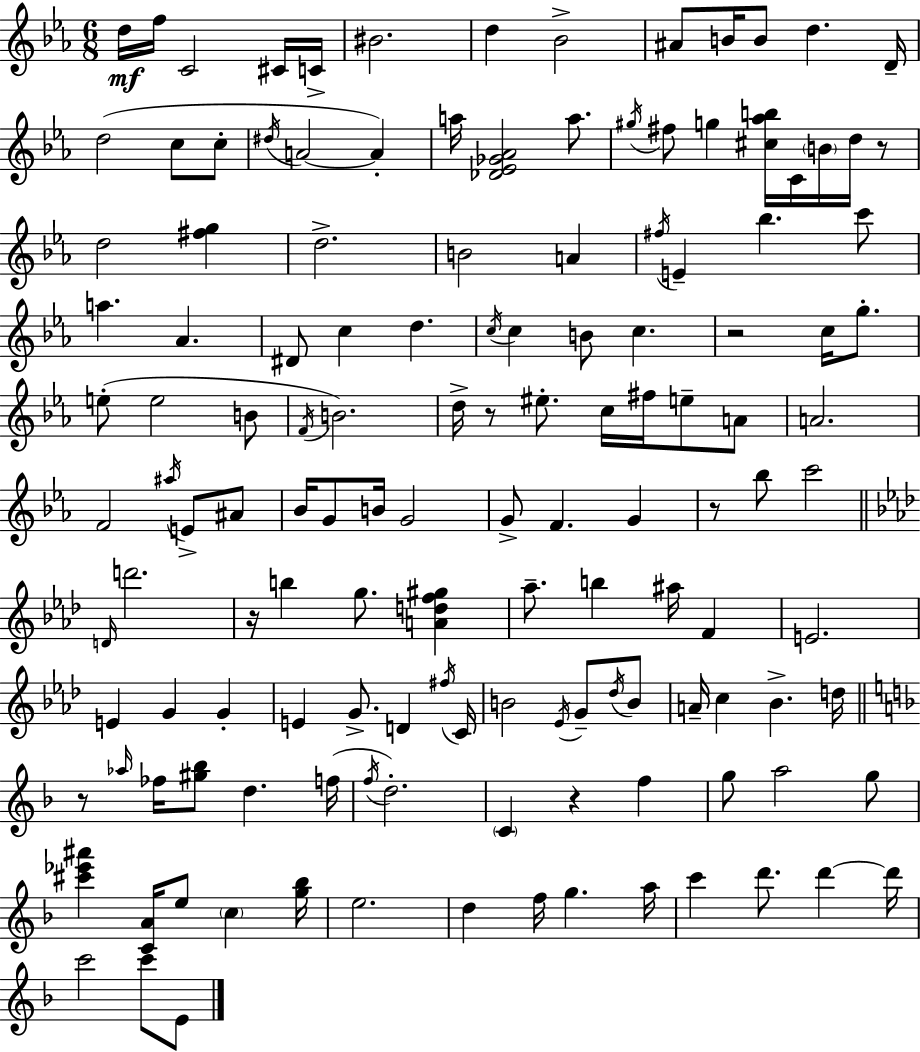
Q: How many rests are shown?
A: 7